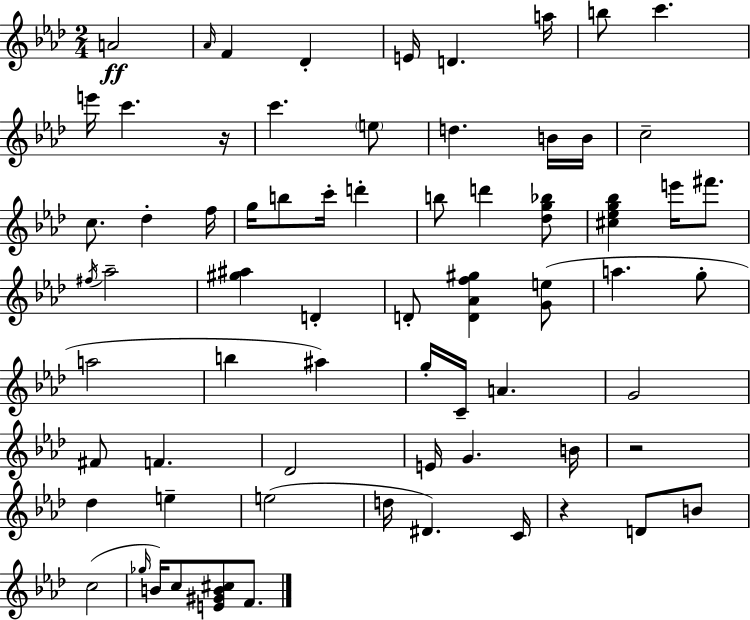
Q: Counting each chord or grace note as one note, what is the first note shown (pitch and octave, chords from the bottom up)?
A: A4